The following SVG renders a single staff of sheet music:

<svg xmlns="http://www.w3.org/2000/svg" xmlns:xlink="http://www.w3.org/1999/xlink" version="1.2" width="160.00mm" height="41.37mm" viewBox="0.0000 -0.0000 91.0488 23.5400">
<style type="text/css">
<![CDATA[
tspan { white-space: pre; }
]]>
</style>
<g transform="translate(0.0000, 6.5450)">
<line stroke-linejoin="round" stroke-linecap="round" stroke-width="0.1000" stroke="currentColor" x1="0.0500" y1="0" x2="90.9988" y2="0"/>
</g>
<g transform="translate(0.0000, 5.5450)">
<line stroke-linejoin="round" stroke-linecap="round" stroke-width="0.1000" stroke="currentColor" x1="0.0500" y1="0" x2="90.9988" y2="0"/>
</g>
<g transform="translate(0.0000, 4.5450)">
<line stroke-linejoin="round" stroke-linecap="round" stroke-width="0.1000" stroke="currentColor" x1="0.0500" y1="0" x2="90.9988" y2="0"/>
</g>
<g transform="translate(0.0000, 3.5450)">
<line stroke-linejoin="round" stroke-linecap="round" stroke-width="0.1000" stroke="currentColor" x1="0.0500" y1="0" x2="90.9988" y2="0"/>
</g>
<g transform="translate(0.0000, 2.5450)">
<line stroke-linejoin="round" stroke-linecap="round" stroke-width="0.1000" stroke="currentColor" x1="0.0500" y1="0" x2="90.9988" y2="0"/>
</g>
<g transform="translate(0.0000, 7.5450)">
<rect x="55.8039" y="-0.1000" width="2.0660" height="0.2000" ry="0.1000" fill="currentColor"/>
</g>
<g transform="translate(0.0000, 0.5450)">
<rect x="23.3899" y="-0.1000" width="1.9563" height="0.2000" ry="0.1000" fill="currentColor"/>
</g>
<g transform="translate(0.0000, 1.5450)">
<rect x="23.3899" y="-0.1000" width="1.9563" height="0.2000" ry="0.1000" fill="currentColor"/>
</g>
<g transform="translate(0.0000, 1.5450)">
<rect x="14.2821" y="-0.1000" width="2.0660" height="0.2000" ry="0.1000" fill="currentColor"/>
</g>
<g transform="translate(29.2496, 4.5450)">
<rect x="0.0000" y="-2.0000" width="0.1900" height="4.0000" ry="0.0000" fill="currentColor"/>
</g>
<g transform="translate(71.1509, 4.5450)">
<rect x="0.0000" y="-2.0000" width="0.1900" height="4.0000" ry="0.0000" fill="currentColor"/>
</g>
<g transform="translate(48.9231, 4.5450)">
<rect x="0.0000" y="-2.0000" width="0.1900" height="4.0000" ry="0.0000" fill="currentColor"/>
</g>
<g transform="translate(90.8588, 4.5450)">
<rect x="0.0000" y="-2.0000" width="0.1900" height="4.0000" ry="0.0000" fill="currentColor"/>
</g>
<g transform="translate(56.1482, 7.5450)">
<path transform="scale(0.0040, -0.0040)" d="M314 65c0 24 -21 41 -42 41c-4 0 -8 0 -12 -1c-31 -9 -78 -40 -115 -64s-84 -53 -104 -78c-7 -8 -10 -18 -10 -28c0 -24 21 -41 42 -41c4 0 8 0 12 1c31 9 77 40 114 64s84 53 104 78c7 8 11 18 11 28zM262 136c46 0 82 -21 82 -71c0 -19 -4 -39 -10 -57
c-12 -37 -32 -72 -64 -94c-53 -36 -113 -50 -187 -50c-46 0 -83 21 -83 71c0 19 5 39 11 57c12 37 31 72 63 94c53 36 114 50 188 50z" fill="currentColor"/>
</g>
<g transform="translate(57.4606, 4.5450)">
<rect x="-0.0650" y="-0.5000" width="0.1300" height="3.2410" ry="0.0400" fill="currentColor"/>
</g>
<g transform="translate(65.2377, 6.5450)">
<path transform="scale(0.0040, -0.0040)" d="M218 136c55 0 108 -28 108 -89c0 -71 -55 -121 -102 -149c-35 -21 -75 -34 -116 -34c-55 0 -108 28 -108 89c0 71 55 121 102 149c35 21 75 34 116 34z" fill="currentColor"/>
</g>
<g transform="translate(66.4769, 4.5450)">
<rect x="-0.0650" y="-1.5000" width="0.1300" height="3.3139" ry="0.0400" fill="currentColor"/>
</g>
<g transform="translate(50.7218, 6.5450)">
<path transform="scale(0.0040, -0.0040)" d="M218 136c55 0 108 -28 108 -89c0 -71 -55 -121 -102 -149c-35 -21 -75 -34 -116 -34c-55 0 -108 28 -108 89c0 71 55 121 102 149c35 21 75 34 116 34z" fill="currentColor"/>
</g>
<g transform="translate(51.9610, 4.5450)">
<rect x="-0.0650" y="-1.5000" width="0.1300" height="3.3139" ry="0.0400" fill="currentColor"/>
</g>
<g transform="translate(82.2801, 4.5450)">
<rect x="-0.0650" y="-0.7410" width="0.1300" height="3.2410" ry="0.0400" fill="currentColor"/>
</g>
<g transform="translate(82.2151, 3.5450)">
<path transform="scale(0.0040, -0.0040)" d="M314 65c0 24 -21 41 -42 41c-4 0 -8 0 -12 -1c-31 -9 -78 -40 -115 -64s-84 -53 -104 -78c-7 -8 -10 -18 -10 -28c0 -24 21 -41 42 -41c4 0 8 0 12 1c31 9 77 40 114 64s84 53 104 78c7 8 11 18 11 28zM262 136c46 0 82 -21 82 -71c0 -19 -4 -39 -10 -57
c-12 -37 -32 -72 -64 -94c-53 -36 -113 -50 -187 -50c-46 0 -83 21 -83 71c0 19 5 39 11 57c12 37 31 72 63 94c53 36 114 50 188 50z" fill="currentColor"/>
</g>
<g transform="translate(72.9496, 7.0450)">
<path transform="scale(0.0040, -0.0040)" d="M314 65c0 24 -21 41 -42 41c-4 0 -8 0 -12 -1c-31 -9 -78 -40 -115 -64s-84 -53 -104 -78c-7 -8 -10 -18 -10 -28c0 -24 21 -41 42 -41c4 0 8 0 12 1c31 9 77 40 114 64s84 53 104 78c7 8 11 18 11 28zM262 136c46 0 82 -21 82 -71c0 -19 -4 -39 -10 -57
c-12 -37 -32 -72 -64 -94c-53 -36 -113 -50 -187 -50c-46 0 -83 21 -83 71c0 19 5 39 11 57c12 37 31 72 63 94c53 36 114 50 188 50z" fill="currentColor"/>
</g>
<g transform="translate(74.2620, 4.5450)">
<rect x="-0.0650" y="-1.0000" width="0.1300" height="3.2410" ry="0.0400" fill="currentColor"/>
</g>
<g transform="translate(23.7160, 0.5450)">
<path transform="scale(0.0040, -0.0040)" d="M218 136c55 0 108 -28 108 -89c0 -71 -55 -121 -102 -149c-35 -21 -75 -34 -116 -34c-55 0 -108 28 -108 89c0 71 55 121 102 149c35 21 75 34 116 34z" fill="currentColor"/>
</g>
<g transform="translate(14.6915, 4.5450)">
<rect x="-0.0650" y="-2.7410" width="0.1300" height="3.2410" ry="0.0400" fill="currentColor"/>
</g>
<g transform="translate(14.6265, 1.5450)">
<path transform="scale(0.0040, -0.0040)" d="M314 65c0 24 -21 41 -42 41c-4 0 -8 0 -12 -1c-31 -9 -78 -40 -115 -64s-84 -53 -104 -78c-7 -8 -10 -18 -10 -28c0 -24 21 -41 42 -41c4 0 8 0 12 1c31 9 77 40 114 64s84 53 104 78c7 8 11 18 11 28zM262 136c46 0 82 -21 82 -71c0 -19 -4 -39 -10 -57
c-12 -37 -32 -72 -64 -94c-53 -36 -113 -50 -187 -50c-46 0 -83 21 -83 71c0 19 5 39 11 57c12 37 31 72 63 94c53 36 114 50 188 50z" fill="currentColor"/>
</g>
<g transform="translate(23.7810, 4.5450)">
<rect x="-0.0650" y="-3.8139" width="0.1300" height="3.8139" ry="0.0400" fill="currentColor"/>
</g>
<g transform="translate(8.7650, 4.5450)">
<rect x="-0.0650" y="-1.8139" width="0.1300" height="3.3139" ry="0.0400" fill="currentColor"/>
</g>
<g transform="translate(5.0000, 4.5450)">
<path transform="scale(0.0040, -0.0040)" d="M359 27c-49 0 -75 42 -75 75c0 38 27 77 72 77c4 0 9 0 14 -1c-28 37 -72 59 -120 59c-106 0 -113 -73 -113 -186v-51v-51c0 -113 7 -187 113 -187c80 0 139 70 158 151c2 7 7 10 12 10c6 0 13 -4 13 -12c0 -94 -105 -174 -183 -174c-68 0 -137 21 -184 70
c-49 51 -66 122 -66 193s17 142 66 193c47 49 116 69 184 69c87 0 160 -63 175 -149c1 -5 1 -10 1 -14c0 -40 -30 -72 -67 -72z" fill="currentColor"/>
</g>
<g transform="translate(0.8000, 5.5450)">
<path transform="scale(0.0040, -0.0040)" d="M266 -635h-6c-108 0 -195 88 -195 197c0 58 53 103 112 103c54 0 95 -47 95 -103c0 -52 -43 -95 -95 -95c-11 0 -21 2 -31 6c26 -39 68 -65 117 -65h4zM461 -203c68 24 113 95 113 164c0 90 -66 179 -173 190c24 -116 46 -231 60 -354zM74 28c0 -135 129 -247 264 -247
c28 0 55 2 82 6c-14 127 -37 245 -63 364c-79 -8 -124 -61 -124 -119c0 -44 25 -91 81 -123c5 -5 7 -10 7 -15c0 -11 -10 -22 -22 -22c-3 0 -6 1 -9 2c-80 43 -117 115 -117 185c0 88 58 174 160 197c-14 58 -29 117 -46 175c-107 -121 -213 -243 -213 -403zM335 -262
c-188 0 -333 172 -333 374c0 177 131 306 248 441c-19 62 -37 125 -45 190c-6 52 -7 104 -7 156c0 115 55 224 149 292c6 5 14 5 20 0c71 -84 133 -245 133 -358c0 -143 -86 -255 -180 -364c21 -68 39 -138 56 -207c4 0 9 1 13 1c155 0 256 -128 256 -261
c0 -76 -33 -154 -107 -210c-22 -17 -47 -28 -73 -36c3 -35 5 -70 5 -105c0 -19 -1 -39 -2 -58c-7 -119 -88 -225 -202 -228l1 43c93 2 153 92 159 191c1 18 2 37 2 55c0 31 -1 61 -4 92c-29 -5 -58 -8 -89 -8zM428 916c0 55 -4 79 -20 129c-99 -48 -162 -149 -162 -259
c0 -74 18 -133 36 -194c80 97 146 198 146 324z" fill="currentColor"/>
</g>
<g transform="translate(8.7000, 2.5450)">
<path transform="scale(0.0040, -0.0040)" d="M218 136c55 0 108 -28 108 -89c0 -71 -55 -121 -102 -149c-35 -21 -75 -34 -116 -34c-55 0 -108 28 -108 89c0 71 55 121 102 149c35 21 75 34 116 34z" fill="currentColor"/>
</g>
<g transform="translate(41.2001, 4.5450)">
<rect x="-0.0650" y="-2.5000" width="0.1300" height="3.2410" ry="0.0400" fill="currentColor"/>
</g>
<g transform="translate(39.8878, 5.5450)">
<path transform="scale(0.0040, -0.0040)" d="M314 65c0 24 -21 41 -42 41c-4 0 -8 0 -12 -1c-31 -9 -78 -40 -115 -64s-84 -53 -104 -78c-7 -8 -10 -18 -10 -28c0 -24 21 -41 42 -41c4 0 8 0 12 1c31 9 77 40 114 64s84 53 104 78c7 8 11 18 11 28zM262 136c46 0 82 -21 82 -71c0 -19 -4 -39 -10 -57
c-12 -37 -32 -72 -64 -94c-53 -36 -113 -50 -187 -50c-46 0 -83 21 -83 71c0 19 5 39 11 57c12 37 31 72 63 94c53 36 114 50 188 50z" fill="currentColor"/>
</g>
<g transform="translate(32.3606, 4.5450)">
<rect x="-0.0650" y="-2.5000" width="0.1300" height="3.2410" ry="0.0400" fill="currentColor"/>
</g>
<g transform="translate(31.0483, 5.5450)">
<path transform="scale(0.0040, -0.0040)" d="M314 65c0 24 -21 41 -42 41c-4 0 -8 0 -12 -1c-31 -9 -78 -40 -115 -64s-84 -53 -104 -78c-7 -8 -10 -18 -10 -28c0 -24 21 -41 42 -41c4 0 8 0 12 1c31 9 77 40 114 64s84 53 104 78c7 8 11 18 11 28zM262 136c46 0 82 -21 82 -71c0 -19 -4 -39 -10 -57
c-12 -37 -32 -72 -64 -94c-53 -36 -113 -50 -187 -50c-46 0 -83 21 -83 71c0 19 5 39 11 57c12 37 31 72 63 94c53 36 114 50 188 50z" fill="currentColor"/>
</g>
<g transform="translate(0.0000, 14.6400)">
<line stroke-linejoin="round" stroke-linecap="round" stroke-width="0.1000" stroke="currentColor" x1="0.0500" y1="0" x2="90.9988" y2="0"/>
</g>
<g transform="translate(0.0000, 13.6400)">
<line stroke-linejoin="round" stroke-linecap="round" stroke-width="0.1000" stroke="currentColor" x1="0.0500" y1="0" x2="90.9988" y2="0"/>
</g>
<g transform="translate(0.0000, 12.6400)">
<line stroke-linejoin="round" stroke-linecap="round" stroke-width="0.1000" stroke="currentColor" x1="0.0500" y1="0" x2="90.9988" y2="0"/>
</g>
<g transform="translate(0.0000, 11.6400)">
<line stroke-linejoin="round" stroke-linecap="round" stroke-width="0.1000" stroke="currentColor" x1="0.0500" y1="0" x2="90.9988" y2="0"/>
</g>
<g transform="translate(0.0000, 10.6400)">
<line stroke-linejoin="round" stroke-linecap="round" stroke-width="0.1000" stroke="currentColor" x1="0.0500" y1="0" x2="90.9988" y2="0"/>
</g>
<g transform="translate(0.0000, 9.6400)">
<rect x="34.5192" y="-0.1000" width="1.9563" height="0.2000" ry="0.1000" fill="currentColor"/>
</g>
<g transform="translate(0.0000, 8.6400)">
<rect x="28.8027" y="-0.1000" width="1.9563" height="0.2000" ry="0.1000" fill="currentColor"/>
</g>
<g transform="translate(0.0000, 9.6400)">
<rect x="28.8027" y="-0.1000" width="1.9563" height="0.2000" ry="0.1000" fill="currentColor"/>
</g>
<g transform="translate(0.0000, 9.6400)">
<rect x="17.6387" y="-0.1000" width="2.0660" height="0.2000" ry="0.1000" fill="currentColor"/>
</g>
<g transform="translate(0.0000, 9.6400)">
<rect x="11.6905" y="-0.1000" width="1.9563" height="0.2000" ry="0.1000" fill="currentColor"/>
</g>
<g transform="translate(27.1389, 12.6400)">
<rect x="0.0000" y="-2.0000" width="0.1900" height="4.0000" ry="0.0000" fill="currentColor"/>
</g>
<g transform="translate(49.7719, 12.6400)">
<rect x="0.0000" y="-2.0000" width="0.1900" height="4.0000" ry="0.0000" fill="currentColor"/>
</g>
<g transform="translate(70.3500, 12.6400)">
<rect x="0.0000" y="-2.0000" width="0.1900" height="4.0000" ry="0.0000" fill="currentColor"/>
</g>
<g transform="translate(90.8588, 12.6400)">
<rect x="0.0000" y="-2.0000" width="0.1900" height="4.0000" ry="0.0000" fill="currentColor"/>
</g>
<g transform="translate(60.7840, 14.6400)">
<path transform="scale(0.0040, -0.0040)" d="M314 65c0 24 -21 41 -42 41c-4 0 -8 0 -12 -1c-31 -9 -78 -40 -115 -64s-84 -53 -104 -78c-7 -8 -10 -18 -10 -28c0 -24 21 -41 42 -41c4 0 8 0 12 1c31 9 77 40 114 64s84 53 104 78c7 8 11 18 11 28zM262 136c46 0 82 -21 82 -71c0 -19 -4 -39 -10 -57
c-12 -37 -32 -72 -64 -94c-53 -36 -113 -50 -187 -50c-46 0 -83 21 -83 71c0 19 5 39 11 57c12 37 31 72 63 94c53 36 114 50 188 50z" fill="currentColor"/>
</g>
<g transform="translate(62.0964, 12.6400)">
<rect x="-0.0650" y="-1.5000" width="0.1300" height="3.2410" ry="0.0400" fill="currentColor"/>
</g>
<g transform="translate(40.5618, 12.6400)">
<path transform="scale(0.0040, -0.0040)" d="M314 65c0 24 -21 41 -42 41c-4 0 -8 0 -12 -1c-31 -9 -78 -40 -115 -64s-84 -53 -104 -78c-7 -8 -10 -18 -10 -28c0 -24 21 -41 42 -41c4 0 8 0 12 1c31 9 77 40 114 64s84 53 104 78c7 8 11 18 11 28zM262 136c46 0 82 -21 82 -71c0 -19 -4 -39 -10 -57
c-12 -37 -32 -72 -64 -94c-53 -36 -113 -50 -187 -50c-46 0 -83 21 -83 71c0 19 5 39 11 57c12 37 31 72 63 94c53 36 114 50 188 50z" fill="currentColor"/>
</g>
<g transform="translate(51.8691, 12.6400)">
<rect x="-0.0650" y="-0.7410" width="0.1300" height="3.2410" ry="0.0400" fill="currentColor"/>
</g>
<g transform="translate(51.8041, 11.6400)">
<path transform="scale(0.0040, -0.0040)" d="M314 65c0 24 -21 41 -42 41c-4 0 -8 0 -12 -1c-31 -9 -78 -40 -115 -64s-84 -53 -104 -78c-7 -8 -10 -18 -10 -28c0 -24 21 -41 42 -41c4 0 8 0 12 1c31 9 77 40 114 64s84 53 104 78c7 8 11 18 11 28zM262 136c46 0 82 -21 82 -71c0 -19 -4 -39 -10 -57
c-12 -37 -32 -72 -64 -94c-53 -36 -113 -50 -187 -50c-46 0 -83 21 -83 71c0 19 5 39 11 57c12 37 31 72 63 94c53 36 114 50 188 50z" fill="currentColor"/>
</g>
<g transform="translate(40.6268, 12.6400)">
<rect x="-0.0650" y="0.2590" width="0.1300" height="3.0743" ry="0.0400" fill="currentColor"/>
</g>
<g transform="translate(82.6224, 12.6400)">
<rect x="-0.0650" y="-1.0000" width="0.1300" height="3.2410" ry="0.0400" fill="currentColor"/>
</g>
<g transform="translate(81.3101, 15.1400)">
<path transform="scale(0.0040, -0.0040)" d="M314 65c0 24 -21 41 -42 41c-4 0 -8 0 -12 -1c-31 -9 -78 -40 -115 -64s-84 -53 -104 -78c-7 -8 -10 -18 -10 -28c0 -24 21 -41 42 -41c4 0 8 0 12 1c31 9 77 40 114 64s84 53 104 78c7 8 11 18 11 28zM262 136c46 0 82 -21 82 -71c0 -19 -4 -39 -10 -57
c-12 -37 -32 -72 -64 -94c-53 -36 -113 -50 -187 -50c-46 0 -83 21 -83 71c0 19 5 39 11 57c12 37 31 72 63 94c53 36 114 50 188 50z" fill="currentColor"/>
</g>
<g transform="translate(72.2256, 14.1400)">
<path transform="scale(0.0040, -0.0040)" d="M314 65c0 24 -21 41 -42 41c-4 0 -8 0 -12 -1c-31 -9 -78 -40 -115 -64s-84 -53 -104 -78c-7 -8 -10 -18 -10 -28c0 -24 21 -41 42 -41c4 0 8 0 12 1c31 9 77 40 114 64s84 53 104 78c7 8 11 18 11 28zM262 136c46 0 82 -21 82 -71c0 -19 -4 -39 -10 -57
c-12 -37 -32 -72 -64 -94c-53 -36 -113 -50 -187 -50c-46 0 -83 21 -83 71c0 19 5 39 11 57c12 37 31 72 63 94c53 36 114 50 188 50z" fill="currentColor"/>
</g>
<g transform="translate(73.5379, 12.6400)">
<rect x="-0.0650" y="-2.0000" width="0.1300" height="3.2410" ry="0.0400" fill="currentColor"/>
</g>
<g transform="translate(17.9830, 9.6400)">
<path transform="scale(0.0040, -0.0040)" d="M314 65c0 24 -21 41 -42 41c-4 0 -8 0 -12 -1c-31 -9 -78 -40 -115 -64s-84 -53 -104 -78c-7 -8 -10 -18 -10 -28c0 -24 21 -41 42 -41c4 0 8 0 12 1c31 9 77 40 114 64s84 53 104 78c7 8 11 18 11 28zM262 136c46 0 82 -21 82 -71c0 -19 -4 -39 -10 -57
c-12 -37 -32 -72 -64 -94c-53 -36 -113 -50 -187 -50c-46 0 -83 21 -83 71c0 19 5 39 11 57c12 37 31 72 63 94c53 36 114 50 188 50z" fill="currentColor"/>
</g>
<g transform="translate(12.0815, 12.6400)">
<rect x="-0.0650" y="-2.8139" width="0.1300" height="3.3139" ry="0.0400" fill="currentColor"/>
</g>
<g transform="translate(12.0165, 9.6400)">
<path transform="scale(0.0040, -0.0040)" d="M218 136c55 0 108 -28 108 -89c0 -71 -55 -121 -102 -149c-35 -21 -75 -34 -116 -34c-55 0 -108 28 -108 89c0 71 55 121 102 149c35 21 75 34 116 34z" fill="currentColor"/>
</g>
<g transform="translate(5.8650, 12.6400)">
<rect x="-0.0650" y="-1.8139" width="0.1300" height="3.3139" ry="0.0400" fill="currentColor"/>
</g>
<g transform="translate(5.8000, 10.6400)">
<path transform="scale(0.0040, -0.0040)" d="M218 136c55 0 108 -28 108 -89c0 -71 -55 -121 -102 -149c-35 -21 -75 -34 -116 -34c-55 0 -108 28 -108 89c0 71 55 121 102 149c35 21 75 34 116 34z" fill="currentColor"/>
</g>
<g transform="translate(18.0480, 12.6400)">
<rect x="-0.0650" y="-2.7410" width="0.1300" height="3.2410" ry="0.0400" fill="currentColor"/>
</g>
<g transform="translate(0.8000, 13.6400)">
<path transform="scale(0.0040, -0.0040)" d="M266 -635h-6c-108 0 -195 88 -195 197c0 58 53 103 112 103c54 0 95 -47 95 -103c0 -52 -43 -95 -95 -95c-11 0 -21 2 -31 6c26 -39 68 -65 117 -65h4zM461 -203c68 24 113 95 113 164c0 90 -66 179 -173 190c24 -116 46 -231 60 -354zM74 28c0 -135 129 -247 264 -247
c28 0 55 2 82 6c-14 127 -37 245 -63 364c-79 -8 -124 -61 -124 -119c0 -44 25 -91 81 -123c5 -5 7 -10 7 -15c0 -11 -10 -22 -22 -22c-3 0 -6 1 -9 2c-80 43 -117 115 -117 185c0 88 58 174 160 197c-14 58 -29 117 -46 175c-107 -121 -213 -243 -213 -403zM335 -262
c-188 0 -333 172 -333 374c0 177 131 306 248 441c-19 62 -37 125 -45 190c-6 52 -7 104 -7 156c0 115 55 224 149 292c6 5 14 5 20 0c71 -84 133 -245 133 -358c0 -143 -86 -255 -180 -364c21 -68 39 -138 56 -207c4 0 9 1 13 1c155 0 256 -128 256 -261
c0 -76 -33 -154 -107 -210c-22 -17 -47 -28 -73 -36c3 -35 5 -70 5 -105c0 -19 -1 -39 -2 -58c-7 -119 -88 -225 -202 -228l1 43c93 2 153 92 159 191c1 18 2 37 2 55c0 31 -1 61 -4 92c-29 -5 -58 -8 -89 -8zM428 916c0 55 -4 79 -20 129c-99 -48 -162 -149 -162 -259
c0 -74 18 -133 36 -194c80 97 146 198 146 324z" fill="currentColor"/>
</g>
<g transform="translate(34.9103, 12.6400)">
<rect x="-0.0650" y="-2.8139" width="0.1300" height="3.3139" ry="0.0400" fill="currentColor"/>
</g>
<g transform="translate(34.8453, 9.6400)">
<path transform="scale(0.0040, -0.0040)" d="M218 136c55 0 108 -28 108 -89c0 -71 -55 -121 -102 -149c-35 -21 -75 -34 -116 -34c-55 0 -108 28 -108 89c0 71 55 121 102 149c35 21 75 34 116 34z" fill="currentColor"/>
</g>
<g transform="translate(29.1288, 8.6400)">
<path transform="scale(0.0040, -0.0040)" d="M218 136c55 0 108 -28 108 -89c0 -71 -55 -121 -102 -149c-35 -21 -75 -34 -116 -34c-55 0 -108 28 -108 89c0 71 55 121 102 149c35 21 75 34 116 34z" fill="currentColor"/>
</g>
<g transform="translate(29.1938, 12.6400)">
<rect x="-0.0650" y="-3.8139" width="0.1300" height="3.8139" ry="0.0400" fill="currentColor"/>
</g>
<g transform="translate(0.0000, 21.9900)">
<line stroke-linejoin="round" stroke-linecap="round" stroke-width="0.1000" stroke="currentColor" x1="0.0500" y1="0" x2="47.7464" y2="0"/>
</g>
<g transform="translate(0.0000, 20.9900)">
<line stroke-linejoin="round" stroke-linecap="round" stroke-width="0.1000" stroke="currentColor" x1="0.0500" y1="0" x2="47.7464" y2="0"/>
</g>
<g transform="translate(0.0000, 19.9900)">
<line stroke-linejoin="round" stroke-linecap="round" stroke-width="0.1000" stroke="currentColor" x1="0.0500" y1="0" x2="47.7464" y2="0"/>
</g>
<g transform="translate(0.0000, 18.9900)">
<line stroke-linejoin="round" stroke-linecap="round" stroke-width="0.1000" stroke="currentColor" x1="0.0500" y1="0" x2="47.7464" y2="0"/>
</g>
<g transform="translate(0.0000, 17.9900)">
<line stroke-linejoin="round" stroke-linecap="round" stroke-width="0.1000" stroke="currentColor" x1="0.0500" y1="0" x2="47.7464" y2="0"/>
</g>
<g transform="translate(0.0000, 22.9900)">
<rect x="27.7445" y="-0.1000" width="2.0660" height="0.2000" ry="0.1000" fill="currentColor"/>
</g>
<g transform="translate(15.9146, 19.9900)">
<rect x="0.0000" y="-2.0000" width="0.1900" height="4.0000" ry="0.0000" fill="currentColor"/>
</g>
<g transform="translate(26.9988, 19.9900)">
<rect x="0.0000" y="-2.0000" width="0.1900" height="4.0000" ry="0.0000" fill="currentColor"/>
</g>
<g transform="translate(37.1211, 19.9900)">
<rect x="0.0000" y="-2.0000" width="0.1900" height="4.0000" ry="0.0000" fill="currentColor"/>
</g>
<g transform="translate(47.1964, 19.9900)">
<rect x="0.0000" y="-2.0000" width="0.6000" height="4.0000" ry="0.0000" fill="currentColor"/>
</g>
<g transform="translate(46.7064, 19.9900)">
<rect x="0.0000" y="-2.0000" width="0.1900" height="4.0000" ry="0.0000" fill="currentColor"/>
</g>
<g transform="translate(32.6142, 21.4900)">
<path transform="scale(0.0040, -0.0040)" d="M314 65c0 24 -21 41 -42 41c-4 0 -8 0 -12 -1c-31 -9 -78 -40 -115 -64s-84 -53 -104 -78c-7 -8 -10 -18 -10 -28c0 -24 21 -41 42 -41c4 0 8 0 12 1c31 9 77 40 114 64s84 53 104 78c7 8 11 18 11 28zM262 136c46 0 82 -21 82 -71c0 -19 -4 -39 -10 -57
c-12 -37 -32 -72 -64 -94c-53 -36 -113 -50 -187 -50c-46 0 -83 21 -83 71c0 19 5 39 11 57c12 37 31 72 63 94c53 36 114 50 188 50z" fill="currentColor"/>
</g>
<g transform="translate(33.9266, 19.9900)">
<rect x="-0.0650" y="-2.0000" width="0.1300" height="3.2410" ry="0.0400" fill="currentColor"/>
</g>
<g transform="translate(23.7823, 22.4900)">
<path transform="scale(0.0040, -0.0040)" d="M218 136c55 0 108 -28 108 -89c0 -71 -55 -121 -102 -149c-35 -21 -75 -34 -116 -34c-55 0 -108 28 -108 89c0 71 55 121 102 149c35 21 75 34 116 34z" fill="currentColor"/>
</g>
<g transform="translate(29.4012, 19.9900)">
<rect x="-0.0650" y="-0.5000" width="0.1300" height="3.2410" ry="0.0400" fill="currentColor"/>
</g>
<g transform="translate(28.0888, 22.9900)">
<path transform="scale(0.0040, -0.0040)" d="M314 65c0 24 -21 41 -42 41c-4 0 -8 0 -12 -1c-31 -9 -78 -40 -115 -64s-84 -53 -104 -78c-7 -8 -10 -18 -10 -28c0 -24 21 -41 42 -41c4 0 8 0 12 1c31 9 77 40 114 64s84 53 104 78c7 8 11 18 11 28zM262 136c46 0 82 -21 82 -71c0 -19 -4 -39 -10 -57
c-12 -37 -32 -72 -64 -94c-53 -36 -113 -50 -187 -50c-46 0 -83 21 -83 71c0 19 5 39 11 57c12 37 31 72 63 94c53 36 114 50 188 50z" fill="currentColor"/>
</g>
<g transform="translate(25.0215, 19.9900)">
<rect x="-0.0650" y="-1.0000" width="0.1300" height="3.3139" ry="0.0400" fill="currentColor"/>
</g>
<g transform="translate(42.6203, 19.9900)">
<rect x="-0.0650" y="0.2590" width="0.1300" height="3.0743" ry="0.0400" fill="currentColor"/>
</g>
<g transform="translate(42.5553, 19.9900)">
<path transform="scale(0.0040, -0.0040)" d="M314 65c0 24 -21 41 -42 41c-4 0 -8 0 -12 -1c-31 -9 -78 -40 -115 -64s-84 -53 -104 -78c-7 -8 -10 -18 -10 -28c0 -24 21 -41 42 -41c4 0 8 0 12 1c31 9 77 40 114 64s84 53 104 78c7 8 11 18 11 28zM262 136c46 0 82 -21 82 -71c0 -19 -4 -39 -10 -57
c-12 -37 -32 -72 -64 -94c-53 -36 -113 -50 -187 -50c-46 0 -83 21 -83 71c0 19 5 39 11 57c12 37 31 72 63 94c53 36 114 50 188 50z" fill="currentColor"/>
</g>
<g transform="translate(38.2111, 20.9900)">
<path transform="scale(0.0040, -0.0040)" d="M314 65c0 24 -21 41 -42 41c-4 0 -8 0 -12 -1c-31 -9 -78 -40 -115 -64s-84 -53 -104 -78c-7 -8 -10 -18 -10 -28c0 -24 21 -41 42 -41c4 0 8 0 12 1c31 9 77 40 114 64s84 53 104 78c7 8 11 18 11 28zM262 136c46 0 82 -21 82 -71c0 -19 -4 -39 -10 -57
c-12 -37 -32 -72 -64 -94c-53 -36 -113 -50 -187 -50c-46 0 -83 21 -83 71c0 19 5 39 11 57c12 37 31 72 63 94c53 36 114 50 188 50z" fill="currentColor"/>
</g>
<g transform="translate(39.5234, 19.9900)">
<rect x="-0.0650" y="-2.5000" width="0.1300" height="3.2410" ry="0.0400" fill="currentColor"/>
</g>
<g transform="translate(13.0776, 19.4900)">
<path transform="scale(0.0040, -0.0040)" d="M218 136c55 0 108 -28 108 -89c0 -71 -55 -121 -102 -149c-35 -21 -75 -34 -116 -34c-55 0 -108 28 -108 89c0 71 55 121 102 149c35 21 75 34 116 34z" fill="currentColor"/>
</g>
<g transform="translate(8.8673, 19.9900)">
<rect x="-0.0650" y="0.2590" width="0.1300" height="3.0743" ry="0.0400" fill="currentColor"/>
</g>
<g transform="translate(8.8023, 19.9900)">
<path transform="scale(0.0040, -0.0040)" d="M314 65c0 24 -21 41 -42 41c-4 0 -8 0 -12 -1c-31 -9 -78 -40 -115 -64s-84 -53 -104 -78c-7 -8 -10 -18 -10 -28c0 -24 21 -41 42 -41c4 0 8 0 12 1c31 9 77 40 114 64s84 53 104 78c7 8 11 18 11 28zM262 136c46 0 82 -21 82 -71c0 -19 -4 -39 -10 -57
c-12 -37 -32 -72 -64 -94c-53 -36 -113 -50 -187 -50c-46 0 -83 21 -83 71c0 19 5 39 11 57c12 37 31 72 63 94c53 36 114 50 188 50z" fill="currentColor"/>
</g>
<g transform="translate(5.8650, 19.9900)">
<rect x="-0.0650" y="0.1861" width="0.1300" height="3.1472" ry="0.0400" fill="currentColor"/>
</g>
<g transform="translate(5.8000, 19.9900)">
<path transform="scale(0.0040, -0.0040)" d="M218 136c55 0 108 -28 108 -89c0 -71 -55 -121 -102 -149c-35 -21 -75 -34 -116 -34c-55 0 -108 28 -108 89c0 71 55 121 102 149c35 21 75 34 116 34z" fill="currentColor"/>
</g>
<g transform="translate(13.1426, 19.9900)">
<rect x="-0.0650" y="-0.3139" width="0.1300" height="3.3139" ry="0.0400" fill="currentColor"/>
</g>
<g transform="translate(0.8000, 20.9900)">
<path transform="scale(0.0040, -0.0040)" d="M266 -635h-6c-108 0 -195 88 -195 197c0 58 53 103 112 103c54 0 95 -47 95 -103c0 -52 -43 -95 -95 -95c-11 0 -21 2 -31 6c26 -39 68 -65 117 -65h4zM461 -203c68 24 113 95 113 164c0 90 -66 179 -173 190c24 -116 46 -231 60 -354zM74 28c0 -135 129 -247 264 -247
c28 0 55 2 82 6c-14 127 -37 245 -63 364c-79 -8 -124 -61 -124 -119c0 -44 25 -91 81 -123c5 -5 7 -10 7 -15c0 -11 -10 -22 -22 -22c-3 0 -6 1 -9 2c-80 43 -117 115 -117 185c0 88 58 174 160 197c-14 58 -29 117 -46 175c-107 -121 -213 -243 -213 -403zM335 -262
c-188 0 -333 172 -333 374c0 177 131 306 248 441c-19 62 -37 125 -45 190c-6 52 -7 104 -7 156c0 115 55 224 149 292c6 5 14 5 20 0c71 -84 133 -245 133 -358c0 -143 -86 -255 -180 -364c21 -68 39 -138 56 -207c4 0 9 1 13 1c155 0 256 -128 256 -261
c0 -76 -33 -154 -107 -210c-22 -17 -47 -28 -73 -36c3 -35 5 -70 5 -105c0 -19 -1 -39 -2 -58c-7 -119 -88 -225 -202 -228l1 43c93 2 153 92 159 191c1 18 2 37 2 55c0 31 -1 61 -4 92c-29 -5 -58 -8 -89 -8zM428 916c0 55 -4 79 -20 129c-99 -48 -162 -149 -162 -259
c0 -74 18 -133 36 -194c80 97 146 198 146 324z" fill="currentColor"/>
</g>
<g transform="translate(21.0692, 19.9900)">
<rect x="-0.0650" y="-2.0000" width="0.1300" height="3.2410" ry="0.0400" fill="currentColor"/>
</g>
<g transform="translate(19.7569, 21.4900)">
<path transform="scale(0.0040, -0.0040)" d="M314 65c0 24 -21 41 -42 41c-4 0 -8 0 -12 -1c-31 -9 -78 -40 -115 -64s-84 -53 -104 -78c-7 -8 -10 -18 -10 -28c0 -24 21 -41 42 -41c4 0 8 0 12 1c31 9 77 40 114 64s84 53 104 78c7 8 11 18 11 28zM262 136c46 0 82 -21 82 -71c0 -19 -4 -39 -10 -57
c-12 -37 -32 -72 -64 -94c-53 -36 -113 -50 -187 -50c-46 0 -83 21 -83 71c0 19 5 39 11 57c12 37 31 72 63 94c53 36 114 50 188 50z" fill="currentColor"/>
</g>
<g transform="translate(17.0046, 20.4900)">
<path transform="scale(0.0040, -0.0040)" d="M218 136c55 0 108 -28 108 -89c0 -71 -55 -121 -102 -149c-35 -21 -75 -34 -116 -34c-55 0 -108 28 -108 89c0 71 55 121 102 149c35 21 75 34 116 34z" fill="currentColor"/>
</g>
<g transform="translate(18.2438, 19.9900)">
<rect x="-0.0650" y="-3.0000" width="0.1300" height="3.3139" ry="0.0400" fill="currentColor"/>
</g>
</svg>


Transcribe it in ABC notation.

X:1
T:
M:C
L:1/8
K:C
f2 a4 c'2 | G4 G4 | E2 C4 E2 | D4 d4 |
f2 a2 a4 | c'2 a2 B4 | d4 E4 | F4 D4 |
B2 B4 c2 | A2 F4 D2 | C4 F4 | G4 B4 |]